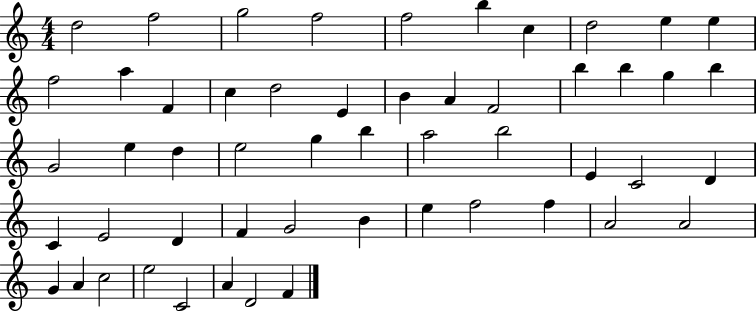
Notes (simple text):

D5/h F5/h G5/h F5/h F5/h B5/q C5/q D5/h E5/q E5/q F5/h A5/q F4/q C5/q D5/h E4/q B4/q A4/q F4/h B5/q B5/q G5/q B5/q G4/h E5/q D5/q E5/h G5/q B5/q A5/h B5/h E4/q C4/h D4/q C4/q E4/h D4/q F4/q G4/h B4/q E5/q F5/h F5/q A4/h A4/h G4/q A4/q C5/h E5/h C4/h A4/q D4/h F4/q